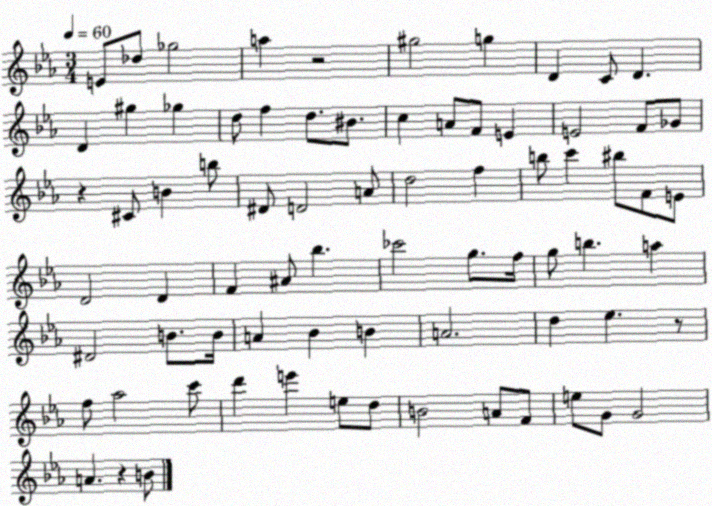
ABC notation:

X:1
T:
M:3/4
L:1/8
Q:1/4=60
K:Eb
=E _d _g4 | =a2 z4 | ^g4 =g2 | D2 C D3 |
D2 ^g2 _g2 | d f2 d3/2 ^B3/2 | c2 =A F =E2 | =E4 F _G |
z2 ^C =B2 =b | ^D =D4 =A | d4 f2 | =b c'2 ^b F =E |
D4 D2 | F2 ^A b3 | _c'4 g3/2 f/2 | g =b3 =a2 |
^D4 =B3/2 =B/2 | =A2 B2 =B2 | =A6 | d2 e3 z |
f a4 c' | d'2 =e'2 =e d | =B4 =A F | =e G G4 |
=A3 z2 =B |]